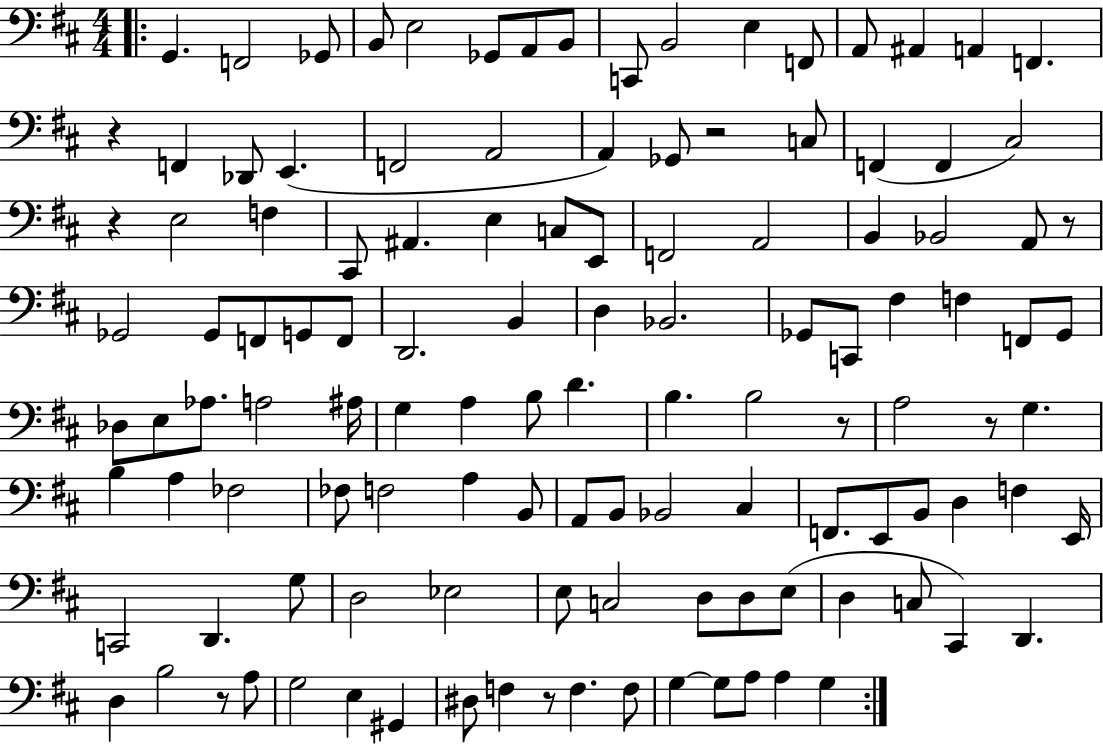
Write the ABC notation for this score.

X:1
T:
M:4/4
L:1/8
K:D clef=bass
|: G,,3 =F,,4 _G,, | B,, E,4 _G,, A,, B,, | =C,, B,,4 E,2 =F,, | A,, ^A,,2 =A,,2 =F,,3 |
z2 =F,,2 _D,, (E,,3 | =F,,4 A,,4 | A,,2) _G,, z4 =C, | (=F,,2 =F,,2 C,4) |
z2 E,4 =F,2 | C,, ^A,,3 E,2 =C, E,, | =F,,4 A,,4 | B,,2 _B,,4 A,, z |
_G,,4 _G,, =F,, =G,, =F,, | D,,6 B,,2 | D,2 _B,,6 | _G,, =C,, F,2 =F,2 =F,, _G,, |
_D, E, _A,3/2 =A,4 ^A,/2 | G,2 A,2 B, D3 | B,3 B,4 z | A,4 z G,3 |
B,2 A,2 _F,4 | _F, =F,4 A,2 B,, | A,, B,, _B,,4 C,2 | =F,,3/2 E,, B,, D,2 =F,2 E,,/2 |
=C,,4 D,,3 G, | D,4 _E,4 | E, =C,4 D, D, (E, | D,2 =C, ^C,,2) D,,3 |
D,2 B,4 z A, | G,4 E,2 ^G,,2 | ^D, =F,2 z =F,3 =F, | G,2- G, A, A,2 G,2 :|